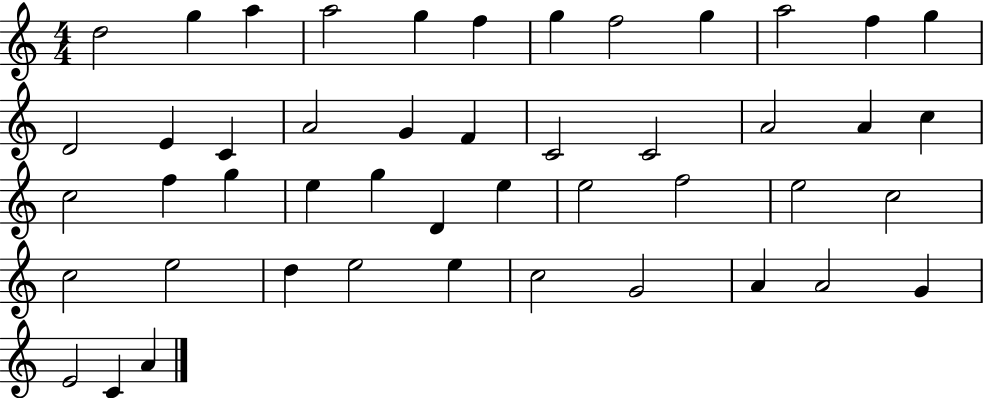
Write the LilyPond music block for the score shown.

{
  \clef treble
  \numericTimeSignature
  \time 4/4
  \key c \major
  d''2 g''4 a''4 | a''2 g''4 f''4 | g''4 f''2 g''4 | a''2 f''4 g''4 | \break d'2 e'4 c'4 | a'2 g'4 f'4 | c'2 c'2 | a'2 a'4 c''4 | \break c''2 f''4 g''4 | e''4 g''4 d'4 e''4 | e''2 f''2 | e''2 c''2 | \break c''2 e''2 | d''4 e''2 e''4 | c''2 g'2 | a'4 a'2 g'4 | \break e'2 c'4 a'4 | \bar "|."
}